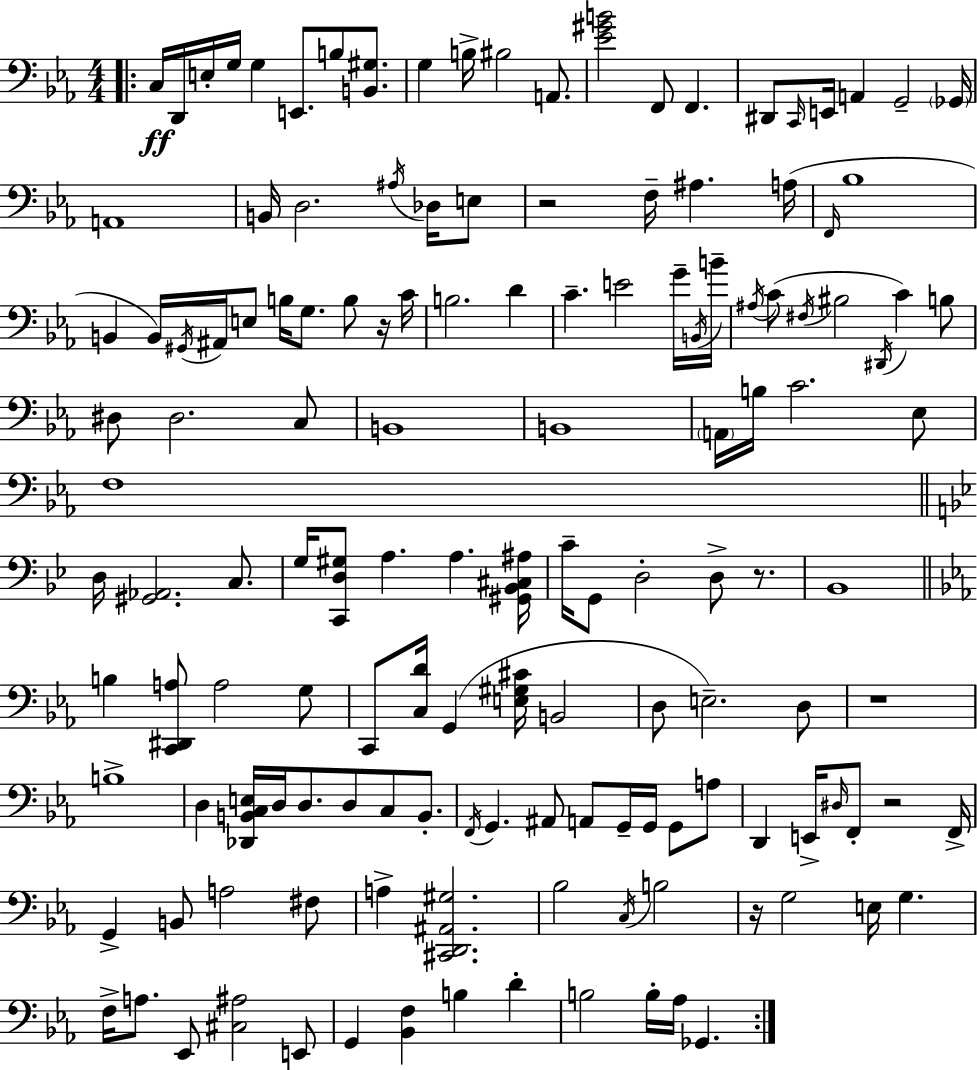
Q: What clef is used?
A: bass